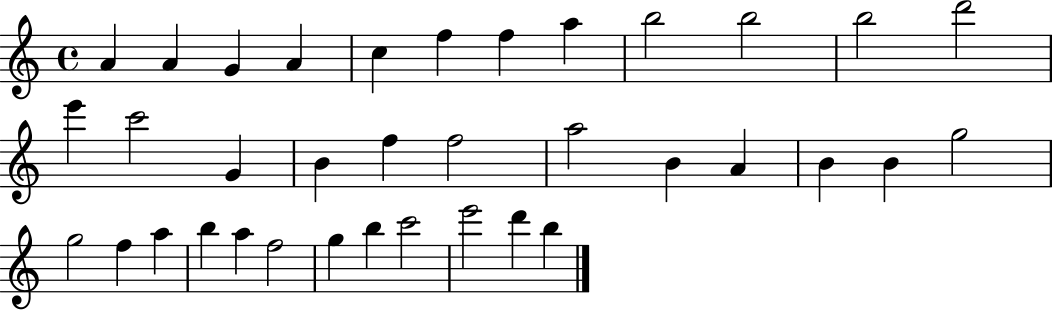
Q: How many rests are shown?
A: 0